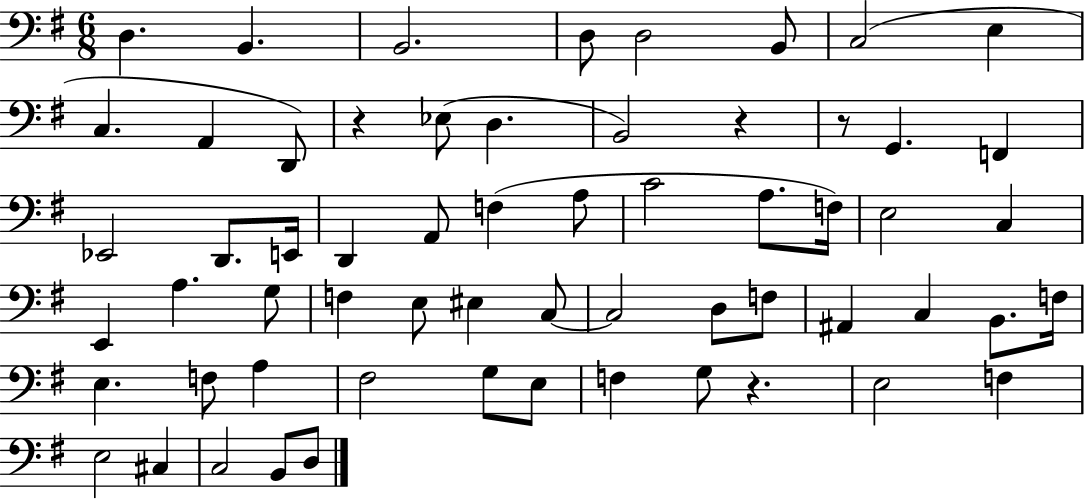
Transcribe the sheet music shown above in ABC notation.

X:1
T:
M:6/8
L:1/8
K:G clef=bass
D,3 B,,3 | B,,6 | D, D,4 B,, | (C,4 E,2 |
C,3 A,,2 D,,) | z2 (_E, D,3 | B,,4) z2 | z G,,3 =F,,2 |
_E,,4 D,,3/2 =E,,/2 | D,,2 A,, (=F,2 A, | C4 A,3/2 =F,/2) | E,4 C,2 |
E,,2 A,3 G, | =F,2 E, ^E,2 C,- | C,4 D, =F, | ^A,,2 C,2 B,,3/2 =F,/2 |
E,3 =F, A,2 | F,4 G, E, | =F,2 G, z3 | E,4 =F,2 |
E,4 ^C,2 | C,4 B,, D, |]